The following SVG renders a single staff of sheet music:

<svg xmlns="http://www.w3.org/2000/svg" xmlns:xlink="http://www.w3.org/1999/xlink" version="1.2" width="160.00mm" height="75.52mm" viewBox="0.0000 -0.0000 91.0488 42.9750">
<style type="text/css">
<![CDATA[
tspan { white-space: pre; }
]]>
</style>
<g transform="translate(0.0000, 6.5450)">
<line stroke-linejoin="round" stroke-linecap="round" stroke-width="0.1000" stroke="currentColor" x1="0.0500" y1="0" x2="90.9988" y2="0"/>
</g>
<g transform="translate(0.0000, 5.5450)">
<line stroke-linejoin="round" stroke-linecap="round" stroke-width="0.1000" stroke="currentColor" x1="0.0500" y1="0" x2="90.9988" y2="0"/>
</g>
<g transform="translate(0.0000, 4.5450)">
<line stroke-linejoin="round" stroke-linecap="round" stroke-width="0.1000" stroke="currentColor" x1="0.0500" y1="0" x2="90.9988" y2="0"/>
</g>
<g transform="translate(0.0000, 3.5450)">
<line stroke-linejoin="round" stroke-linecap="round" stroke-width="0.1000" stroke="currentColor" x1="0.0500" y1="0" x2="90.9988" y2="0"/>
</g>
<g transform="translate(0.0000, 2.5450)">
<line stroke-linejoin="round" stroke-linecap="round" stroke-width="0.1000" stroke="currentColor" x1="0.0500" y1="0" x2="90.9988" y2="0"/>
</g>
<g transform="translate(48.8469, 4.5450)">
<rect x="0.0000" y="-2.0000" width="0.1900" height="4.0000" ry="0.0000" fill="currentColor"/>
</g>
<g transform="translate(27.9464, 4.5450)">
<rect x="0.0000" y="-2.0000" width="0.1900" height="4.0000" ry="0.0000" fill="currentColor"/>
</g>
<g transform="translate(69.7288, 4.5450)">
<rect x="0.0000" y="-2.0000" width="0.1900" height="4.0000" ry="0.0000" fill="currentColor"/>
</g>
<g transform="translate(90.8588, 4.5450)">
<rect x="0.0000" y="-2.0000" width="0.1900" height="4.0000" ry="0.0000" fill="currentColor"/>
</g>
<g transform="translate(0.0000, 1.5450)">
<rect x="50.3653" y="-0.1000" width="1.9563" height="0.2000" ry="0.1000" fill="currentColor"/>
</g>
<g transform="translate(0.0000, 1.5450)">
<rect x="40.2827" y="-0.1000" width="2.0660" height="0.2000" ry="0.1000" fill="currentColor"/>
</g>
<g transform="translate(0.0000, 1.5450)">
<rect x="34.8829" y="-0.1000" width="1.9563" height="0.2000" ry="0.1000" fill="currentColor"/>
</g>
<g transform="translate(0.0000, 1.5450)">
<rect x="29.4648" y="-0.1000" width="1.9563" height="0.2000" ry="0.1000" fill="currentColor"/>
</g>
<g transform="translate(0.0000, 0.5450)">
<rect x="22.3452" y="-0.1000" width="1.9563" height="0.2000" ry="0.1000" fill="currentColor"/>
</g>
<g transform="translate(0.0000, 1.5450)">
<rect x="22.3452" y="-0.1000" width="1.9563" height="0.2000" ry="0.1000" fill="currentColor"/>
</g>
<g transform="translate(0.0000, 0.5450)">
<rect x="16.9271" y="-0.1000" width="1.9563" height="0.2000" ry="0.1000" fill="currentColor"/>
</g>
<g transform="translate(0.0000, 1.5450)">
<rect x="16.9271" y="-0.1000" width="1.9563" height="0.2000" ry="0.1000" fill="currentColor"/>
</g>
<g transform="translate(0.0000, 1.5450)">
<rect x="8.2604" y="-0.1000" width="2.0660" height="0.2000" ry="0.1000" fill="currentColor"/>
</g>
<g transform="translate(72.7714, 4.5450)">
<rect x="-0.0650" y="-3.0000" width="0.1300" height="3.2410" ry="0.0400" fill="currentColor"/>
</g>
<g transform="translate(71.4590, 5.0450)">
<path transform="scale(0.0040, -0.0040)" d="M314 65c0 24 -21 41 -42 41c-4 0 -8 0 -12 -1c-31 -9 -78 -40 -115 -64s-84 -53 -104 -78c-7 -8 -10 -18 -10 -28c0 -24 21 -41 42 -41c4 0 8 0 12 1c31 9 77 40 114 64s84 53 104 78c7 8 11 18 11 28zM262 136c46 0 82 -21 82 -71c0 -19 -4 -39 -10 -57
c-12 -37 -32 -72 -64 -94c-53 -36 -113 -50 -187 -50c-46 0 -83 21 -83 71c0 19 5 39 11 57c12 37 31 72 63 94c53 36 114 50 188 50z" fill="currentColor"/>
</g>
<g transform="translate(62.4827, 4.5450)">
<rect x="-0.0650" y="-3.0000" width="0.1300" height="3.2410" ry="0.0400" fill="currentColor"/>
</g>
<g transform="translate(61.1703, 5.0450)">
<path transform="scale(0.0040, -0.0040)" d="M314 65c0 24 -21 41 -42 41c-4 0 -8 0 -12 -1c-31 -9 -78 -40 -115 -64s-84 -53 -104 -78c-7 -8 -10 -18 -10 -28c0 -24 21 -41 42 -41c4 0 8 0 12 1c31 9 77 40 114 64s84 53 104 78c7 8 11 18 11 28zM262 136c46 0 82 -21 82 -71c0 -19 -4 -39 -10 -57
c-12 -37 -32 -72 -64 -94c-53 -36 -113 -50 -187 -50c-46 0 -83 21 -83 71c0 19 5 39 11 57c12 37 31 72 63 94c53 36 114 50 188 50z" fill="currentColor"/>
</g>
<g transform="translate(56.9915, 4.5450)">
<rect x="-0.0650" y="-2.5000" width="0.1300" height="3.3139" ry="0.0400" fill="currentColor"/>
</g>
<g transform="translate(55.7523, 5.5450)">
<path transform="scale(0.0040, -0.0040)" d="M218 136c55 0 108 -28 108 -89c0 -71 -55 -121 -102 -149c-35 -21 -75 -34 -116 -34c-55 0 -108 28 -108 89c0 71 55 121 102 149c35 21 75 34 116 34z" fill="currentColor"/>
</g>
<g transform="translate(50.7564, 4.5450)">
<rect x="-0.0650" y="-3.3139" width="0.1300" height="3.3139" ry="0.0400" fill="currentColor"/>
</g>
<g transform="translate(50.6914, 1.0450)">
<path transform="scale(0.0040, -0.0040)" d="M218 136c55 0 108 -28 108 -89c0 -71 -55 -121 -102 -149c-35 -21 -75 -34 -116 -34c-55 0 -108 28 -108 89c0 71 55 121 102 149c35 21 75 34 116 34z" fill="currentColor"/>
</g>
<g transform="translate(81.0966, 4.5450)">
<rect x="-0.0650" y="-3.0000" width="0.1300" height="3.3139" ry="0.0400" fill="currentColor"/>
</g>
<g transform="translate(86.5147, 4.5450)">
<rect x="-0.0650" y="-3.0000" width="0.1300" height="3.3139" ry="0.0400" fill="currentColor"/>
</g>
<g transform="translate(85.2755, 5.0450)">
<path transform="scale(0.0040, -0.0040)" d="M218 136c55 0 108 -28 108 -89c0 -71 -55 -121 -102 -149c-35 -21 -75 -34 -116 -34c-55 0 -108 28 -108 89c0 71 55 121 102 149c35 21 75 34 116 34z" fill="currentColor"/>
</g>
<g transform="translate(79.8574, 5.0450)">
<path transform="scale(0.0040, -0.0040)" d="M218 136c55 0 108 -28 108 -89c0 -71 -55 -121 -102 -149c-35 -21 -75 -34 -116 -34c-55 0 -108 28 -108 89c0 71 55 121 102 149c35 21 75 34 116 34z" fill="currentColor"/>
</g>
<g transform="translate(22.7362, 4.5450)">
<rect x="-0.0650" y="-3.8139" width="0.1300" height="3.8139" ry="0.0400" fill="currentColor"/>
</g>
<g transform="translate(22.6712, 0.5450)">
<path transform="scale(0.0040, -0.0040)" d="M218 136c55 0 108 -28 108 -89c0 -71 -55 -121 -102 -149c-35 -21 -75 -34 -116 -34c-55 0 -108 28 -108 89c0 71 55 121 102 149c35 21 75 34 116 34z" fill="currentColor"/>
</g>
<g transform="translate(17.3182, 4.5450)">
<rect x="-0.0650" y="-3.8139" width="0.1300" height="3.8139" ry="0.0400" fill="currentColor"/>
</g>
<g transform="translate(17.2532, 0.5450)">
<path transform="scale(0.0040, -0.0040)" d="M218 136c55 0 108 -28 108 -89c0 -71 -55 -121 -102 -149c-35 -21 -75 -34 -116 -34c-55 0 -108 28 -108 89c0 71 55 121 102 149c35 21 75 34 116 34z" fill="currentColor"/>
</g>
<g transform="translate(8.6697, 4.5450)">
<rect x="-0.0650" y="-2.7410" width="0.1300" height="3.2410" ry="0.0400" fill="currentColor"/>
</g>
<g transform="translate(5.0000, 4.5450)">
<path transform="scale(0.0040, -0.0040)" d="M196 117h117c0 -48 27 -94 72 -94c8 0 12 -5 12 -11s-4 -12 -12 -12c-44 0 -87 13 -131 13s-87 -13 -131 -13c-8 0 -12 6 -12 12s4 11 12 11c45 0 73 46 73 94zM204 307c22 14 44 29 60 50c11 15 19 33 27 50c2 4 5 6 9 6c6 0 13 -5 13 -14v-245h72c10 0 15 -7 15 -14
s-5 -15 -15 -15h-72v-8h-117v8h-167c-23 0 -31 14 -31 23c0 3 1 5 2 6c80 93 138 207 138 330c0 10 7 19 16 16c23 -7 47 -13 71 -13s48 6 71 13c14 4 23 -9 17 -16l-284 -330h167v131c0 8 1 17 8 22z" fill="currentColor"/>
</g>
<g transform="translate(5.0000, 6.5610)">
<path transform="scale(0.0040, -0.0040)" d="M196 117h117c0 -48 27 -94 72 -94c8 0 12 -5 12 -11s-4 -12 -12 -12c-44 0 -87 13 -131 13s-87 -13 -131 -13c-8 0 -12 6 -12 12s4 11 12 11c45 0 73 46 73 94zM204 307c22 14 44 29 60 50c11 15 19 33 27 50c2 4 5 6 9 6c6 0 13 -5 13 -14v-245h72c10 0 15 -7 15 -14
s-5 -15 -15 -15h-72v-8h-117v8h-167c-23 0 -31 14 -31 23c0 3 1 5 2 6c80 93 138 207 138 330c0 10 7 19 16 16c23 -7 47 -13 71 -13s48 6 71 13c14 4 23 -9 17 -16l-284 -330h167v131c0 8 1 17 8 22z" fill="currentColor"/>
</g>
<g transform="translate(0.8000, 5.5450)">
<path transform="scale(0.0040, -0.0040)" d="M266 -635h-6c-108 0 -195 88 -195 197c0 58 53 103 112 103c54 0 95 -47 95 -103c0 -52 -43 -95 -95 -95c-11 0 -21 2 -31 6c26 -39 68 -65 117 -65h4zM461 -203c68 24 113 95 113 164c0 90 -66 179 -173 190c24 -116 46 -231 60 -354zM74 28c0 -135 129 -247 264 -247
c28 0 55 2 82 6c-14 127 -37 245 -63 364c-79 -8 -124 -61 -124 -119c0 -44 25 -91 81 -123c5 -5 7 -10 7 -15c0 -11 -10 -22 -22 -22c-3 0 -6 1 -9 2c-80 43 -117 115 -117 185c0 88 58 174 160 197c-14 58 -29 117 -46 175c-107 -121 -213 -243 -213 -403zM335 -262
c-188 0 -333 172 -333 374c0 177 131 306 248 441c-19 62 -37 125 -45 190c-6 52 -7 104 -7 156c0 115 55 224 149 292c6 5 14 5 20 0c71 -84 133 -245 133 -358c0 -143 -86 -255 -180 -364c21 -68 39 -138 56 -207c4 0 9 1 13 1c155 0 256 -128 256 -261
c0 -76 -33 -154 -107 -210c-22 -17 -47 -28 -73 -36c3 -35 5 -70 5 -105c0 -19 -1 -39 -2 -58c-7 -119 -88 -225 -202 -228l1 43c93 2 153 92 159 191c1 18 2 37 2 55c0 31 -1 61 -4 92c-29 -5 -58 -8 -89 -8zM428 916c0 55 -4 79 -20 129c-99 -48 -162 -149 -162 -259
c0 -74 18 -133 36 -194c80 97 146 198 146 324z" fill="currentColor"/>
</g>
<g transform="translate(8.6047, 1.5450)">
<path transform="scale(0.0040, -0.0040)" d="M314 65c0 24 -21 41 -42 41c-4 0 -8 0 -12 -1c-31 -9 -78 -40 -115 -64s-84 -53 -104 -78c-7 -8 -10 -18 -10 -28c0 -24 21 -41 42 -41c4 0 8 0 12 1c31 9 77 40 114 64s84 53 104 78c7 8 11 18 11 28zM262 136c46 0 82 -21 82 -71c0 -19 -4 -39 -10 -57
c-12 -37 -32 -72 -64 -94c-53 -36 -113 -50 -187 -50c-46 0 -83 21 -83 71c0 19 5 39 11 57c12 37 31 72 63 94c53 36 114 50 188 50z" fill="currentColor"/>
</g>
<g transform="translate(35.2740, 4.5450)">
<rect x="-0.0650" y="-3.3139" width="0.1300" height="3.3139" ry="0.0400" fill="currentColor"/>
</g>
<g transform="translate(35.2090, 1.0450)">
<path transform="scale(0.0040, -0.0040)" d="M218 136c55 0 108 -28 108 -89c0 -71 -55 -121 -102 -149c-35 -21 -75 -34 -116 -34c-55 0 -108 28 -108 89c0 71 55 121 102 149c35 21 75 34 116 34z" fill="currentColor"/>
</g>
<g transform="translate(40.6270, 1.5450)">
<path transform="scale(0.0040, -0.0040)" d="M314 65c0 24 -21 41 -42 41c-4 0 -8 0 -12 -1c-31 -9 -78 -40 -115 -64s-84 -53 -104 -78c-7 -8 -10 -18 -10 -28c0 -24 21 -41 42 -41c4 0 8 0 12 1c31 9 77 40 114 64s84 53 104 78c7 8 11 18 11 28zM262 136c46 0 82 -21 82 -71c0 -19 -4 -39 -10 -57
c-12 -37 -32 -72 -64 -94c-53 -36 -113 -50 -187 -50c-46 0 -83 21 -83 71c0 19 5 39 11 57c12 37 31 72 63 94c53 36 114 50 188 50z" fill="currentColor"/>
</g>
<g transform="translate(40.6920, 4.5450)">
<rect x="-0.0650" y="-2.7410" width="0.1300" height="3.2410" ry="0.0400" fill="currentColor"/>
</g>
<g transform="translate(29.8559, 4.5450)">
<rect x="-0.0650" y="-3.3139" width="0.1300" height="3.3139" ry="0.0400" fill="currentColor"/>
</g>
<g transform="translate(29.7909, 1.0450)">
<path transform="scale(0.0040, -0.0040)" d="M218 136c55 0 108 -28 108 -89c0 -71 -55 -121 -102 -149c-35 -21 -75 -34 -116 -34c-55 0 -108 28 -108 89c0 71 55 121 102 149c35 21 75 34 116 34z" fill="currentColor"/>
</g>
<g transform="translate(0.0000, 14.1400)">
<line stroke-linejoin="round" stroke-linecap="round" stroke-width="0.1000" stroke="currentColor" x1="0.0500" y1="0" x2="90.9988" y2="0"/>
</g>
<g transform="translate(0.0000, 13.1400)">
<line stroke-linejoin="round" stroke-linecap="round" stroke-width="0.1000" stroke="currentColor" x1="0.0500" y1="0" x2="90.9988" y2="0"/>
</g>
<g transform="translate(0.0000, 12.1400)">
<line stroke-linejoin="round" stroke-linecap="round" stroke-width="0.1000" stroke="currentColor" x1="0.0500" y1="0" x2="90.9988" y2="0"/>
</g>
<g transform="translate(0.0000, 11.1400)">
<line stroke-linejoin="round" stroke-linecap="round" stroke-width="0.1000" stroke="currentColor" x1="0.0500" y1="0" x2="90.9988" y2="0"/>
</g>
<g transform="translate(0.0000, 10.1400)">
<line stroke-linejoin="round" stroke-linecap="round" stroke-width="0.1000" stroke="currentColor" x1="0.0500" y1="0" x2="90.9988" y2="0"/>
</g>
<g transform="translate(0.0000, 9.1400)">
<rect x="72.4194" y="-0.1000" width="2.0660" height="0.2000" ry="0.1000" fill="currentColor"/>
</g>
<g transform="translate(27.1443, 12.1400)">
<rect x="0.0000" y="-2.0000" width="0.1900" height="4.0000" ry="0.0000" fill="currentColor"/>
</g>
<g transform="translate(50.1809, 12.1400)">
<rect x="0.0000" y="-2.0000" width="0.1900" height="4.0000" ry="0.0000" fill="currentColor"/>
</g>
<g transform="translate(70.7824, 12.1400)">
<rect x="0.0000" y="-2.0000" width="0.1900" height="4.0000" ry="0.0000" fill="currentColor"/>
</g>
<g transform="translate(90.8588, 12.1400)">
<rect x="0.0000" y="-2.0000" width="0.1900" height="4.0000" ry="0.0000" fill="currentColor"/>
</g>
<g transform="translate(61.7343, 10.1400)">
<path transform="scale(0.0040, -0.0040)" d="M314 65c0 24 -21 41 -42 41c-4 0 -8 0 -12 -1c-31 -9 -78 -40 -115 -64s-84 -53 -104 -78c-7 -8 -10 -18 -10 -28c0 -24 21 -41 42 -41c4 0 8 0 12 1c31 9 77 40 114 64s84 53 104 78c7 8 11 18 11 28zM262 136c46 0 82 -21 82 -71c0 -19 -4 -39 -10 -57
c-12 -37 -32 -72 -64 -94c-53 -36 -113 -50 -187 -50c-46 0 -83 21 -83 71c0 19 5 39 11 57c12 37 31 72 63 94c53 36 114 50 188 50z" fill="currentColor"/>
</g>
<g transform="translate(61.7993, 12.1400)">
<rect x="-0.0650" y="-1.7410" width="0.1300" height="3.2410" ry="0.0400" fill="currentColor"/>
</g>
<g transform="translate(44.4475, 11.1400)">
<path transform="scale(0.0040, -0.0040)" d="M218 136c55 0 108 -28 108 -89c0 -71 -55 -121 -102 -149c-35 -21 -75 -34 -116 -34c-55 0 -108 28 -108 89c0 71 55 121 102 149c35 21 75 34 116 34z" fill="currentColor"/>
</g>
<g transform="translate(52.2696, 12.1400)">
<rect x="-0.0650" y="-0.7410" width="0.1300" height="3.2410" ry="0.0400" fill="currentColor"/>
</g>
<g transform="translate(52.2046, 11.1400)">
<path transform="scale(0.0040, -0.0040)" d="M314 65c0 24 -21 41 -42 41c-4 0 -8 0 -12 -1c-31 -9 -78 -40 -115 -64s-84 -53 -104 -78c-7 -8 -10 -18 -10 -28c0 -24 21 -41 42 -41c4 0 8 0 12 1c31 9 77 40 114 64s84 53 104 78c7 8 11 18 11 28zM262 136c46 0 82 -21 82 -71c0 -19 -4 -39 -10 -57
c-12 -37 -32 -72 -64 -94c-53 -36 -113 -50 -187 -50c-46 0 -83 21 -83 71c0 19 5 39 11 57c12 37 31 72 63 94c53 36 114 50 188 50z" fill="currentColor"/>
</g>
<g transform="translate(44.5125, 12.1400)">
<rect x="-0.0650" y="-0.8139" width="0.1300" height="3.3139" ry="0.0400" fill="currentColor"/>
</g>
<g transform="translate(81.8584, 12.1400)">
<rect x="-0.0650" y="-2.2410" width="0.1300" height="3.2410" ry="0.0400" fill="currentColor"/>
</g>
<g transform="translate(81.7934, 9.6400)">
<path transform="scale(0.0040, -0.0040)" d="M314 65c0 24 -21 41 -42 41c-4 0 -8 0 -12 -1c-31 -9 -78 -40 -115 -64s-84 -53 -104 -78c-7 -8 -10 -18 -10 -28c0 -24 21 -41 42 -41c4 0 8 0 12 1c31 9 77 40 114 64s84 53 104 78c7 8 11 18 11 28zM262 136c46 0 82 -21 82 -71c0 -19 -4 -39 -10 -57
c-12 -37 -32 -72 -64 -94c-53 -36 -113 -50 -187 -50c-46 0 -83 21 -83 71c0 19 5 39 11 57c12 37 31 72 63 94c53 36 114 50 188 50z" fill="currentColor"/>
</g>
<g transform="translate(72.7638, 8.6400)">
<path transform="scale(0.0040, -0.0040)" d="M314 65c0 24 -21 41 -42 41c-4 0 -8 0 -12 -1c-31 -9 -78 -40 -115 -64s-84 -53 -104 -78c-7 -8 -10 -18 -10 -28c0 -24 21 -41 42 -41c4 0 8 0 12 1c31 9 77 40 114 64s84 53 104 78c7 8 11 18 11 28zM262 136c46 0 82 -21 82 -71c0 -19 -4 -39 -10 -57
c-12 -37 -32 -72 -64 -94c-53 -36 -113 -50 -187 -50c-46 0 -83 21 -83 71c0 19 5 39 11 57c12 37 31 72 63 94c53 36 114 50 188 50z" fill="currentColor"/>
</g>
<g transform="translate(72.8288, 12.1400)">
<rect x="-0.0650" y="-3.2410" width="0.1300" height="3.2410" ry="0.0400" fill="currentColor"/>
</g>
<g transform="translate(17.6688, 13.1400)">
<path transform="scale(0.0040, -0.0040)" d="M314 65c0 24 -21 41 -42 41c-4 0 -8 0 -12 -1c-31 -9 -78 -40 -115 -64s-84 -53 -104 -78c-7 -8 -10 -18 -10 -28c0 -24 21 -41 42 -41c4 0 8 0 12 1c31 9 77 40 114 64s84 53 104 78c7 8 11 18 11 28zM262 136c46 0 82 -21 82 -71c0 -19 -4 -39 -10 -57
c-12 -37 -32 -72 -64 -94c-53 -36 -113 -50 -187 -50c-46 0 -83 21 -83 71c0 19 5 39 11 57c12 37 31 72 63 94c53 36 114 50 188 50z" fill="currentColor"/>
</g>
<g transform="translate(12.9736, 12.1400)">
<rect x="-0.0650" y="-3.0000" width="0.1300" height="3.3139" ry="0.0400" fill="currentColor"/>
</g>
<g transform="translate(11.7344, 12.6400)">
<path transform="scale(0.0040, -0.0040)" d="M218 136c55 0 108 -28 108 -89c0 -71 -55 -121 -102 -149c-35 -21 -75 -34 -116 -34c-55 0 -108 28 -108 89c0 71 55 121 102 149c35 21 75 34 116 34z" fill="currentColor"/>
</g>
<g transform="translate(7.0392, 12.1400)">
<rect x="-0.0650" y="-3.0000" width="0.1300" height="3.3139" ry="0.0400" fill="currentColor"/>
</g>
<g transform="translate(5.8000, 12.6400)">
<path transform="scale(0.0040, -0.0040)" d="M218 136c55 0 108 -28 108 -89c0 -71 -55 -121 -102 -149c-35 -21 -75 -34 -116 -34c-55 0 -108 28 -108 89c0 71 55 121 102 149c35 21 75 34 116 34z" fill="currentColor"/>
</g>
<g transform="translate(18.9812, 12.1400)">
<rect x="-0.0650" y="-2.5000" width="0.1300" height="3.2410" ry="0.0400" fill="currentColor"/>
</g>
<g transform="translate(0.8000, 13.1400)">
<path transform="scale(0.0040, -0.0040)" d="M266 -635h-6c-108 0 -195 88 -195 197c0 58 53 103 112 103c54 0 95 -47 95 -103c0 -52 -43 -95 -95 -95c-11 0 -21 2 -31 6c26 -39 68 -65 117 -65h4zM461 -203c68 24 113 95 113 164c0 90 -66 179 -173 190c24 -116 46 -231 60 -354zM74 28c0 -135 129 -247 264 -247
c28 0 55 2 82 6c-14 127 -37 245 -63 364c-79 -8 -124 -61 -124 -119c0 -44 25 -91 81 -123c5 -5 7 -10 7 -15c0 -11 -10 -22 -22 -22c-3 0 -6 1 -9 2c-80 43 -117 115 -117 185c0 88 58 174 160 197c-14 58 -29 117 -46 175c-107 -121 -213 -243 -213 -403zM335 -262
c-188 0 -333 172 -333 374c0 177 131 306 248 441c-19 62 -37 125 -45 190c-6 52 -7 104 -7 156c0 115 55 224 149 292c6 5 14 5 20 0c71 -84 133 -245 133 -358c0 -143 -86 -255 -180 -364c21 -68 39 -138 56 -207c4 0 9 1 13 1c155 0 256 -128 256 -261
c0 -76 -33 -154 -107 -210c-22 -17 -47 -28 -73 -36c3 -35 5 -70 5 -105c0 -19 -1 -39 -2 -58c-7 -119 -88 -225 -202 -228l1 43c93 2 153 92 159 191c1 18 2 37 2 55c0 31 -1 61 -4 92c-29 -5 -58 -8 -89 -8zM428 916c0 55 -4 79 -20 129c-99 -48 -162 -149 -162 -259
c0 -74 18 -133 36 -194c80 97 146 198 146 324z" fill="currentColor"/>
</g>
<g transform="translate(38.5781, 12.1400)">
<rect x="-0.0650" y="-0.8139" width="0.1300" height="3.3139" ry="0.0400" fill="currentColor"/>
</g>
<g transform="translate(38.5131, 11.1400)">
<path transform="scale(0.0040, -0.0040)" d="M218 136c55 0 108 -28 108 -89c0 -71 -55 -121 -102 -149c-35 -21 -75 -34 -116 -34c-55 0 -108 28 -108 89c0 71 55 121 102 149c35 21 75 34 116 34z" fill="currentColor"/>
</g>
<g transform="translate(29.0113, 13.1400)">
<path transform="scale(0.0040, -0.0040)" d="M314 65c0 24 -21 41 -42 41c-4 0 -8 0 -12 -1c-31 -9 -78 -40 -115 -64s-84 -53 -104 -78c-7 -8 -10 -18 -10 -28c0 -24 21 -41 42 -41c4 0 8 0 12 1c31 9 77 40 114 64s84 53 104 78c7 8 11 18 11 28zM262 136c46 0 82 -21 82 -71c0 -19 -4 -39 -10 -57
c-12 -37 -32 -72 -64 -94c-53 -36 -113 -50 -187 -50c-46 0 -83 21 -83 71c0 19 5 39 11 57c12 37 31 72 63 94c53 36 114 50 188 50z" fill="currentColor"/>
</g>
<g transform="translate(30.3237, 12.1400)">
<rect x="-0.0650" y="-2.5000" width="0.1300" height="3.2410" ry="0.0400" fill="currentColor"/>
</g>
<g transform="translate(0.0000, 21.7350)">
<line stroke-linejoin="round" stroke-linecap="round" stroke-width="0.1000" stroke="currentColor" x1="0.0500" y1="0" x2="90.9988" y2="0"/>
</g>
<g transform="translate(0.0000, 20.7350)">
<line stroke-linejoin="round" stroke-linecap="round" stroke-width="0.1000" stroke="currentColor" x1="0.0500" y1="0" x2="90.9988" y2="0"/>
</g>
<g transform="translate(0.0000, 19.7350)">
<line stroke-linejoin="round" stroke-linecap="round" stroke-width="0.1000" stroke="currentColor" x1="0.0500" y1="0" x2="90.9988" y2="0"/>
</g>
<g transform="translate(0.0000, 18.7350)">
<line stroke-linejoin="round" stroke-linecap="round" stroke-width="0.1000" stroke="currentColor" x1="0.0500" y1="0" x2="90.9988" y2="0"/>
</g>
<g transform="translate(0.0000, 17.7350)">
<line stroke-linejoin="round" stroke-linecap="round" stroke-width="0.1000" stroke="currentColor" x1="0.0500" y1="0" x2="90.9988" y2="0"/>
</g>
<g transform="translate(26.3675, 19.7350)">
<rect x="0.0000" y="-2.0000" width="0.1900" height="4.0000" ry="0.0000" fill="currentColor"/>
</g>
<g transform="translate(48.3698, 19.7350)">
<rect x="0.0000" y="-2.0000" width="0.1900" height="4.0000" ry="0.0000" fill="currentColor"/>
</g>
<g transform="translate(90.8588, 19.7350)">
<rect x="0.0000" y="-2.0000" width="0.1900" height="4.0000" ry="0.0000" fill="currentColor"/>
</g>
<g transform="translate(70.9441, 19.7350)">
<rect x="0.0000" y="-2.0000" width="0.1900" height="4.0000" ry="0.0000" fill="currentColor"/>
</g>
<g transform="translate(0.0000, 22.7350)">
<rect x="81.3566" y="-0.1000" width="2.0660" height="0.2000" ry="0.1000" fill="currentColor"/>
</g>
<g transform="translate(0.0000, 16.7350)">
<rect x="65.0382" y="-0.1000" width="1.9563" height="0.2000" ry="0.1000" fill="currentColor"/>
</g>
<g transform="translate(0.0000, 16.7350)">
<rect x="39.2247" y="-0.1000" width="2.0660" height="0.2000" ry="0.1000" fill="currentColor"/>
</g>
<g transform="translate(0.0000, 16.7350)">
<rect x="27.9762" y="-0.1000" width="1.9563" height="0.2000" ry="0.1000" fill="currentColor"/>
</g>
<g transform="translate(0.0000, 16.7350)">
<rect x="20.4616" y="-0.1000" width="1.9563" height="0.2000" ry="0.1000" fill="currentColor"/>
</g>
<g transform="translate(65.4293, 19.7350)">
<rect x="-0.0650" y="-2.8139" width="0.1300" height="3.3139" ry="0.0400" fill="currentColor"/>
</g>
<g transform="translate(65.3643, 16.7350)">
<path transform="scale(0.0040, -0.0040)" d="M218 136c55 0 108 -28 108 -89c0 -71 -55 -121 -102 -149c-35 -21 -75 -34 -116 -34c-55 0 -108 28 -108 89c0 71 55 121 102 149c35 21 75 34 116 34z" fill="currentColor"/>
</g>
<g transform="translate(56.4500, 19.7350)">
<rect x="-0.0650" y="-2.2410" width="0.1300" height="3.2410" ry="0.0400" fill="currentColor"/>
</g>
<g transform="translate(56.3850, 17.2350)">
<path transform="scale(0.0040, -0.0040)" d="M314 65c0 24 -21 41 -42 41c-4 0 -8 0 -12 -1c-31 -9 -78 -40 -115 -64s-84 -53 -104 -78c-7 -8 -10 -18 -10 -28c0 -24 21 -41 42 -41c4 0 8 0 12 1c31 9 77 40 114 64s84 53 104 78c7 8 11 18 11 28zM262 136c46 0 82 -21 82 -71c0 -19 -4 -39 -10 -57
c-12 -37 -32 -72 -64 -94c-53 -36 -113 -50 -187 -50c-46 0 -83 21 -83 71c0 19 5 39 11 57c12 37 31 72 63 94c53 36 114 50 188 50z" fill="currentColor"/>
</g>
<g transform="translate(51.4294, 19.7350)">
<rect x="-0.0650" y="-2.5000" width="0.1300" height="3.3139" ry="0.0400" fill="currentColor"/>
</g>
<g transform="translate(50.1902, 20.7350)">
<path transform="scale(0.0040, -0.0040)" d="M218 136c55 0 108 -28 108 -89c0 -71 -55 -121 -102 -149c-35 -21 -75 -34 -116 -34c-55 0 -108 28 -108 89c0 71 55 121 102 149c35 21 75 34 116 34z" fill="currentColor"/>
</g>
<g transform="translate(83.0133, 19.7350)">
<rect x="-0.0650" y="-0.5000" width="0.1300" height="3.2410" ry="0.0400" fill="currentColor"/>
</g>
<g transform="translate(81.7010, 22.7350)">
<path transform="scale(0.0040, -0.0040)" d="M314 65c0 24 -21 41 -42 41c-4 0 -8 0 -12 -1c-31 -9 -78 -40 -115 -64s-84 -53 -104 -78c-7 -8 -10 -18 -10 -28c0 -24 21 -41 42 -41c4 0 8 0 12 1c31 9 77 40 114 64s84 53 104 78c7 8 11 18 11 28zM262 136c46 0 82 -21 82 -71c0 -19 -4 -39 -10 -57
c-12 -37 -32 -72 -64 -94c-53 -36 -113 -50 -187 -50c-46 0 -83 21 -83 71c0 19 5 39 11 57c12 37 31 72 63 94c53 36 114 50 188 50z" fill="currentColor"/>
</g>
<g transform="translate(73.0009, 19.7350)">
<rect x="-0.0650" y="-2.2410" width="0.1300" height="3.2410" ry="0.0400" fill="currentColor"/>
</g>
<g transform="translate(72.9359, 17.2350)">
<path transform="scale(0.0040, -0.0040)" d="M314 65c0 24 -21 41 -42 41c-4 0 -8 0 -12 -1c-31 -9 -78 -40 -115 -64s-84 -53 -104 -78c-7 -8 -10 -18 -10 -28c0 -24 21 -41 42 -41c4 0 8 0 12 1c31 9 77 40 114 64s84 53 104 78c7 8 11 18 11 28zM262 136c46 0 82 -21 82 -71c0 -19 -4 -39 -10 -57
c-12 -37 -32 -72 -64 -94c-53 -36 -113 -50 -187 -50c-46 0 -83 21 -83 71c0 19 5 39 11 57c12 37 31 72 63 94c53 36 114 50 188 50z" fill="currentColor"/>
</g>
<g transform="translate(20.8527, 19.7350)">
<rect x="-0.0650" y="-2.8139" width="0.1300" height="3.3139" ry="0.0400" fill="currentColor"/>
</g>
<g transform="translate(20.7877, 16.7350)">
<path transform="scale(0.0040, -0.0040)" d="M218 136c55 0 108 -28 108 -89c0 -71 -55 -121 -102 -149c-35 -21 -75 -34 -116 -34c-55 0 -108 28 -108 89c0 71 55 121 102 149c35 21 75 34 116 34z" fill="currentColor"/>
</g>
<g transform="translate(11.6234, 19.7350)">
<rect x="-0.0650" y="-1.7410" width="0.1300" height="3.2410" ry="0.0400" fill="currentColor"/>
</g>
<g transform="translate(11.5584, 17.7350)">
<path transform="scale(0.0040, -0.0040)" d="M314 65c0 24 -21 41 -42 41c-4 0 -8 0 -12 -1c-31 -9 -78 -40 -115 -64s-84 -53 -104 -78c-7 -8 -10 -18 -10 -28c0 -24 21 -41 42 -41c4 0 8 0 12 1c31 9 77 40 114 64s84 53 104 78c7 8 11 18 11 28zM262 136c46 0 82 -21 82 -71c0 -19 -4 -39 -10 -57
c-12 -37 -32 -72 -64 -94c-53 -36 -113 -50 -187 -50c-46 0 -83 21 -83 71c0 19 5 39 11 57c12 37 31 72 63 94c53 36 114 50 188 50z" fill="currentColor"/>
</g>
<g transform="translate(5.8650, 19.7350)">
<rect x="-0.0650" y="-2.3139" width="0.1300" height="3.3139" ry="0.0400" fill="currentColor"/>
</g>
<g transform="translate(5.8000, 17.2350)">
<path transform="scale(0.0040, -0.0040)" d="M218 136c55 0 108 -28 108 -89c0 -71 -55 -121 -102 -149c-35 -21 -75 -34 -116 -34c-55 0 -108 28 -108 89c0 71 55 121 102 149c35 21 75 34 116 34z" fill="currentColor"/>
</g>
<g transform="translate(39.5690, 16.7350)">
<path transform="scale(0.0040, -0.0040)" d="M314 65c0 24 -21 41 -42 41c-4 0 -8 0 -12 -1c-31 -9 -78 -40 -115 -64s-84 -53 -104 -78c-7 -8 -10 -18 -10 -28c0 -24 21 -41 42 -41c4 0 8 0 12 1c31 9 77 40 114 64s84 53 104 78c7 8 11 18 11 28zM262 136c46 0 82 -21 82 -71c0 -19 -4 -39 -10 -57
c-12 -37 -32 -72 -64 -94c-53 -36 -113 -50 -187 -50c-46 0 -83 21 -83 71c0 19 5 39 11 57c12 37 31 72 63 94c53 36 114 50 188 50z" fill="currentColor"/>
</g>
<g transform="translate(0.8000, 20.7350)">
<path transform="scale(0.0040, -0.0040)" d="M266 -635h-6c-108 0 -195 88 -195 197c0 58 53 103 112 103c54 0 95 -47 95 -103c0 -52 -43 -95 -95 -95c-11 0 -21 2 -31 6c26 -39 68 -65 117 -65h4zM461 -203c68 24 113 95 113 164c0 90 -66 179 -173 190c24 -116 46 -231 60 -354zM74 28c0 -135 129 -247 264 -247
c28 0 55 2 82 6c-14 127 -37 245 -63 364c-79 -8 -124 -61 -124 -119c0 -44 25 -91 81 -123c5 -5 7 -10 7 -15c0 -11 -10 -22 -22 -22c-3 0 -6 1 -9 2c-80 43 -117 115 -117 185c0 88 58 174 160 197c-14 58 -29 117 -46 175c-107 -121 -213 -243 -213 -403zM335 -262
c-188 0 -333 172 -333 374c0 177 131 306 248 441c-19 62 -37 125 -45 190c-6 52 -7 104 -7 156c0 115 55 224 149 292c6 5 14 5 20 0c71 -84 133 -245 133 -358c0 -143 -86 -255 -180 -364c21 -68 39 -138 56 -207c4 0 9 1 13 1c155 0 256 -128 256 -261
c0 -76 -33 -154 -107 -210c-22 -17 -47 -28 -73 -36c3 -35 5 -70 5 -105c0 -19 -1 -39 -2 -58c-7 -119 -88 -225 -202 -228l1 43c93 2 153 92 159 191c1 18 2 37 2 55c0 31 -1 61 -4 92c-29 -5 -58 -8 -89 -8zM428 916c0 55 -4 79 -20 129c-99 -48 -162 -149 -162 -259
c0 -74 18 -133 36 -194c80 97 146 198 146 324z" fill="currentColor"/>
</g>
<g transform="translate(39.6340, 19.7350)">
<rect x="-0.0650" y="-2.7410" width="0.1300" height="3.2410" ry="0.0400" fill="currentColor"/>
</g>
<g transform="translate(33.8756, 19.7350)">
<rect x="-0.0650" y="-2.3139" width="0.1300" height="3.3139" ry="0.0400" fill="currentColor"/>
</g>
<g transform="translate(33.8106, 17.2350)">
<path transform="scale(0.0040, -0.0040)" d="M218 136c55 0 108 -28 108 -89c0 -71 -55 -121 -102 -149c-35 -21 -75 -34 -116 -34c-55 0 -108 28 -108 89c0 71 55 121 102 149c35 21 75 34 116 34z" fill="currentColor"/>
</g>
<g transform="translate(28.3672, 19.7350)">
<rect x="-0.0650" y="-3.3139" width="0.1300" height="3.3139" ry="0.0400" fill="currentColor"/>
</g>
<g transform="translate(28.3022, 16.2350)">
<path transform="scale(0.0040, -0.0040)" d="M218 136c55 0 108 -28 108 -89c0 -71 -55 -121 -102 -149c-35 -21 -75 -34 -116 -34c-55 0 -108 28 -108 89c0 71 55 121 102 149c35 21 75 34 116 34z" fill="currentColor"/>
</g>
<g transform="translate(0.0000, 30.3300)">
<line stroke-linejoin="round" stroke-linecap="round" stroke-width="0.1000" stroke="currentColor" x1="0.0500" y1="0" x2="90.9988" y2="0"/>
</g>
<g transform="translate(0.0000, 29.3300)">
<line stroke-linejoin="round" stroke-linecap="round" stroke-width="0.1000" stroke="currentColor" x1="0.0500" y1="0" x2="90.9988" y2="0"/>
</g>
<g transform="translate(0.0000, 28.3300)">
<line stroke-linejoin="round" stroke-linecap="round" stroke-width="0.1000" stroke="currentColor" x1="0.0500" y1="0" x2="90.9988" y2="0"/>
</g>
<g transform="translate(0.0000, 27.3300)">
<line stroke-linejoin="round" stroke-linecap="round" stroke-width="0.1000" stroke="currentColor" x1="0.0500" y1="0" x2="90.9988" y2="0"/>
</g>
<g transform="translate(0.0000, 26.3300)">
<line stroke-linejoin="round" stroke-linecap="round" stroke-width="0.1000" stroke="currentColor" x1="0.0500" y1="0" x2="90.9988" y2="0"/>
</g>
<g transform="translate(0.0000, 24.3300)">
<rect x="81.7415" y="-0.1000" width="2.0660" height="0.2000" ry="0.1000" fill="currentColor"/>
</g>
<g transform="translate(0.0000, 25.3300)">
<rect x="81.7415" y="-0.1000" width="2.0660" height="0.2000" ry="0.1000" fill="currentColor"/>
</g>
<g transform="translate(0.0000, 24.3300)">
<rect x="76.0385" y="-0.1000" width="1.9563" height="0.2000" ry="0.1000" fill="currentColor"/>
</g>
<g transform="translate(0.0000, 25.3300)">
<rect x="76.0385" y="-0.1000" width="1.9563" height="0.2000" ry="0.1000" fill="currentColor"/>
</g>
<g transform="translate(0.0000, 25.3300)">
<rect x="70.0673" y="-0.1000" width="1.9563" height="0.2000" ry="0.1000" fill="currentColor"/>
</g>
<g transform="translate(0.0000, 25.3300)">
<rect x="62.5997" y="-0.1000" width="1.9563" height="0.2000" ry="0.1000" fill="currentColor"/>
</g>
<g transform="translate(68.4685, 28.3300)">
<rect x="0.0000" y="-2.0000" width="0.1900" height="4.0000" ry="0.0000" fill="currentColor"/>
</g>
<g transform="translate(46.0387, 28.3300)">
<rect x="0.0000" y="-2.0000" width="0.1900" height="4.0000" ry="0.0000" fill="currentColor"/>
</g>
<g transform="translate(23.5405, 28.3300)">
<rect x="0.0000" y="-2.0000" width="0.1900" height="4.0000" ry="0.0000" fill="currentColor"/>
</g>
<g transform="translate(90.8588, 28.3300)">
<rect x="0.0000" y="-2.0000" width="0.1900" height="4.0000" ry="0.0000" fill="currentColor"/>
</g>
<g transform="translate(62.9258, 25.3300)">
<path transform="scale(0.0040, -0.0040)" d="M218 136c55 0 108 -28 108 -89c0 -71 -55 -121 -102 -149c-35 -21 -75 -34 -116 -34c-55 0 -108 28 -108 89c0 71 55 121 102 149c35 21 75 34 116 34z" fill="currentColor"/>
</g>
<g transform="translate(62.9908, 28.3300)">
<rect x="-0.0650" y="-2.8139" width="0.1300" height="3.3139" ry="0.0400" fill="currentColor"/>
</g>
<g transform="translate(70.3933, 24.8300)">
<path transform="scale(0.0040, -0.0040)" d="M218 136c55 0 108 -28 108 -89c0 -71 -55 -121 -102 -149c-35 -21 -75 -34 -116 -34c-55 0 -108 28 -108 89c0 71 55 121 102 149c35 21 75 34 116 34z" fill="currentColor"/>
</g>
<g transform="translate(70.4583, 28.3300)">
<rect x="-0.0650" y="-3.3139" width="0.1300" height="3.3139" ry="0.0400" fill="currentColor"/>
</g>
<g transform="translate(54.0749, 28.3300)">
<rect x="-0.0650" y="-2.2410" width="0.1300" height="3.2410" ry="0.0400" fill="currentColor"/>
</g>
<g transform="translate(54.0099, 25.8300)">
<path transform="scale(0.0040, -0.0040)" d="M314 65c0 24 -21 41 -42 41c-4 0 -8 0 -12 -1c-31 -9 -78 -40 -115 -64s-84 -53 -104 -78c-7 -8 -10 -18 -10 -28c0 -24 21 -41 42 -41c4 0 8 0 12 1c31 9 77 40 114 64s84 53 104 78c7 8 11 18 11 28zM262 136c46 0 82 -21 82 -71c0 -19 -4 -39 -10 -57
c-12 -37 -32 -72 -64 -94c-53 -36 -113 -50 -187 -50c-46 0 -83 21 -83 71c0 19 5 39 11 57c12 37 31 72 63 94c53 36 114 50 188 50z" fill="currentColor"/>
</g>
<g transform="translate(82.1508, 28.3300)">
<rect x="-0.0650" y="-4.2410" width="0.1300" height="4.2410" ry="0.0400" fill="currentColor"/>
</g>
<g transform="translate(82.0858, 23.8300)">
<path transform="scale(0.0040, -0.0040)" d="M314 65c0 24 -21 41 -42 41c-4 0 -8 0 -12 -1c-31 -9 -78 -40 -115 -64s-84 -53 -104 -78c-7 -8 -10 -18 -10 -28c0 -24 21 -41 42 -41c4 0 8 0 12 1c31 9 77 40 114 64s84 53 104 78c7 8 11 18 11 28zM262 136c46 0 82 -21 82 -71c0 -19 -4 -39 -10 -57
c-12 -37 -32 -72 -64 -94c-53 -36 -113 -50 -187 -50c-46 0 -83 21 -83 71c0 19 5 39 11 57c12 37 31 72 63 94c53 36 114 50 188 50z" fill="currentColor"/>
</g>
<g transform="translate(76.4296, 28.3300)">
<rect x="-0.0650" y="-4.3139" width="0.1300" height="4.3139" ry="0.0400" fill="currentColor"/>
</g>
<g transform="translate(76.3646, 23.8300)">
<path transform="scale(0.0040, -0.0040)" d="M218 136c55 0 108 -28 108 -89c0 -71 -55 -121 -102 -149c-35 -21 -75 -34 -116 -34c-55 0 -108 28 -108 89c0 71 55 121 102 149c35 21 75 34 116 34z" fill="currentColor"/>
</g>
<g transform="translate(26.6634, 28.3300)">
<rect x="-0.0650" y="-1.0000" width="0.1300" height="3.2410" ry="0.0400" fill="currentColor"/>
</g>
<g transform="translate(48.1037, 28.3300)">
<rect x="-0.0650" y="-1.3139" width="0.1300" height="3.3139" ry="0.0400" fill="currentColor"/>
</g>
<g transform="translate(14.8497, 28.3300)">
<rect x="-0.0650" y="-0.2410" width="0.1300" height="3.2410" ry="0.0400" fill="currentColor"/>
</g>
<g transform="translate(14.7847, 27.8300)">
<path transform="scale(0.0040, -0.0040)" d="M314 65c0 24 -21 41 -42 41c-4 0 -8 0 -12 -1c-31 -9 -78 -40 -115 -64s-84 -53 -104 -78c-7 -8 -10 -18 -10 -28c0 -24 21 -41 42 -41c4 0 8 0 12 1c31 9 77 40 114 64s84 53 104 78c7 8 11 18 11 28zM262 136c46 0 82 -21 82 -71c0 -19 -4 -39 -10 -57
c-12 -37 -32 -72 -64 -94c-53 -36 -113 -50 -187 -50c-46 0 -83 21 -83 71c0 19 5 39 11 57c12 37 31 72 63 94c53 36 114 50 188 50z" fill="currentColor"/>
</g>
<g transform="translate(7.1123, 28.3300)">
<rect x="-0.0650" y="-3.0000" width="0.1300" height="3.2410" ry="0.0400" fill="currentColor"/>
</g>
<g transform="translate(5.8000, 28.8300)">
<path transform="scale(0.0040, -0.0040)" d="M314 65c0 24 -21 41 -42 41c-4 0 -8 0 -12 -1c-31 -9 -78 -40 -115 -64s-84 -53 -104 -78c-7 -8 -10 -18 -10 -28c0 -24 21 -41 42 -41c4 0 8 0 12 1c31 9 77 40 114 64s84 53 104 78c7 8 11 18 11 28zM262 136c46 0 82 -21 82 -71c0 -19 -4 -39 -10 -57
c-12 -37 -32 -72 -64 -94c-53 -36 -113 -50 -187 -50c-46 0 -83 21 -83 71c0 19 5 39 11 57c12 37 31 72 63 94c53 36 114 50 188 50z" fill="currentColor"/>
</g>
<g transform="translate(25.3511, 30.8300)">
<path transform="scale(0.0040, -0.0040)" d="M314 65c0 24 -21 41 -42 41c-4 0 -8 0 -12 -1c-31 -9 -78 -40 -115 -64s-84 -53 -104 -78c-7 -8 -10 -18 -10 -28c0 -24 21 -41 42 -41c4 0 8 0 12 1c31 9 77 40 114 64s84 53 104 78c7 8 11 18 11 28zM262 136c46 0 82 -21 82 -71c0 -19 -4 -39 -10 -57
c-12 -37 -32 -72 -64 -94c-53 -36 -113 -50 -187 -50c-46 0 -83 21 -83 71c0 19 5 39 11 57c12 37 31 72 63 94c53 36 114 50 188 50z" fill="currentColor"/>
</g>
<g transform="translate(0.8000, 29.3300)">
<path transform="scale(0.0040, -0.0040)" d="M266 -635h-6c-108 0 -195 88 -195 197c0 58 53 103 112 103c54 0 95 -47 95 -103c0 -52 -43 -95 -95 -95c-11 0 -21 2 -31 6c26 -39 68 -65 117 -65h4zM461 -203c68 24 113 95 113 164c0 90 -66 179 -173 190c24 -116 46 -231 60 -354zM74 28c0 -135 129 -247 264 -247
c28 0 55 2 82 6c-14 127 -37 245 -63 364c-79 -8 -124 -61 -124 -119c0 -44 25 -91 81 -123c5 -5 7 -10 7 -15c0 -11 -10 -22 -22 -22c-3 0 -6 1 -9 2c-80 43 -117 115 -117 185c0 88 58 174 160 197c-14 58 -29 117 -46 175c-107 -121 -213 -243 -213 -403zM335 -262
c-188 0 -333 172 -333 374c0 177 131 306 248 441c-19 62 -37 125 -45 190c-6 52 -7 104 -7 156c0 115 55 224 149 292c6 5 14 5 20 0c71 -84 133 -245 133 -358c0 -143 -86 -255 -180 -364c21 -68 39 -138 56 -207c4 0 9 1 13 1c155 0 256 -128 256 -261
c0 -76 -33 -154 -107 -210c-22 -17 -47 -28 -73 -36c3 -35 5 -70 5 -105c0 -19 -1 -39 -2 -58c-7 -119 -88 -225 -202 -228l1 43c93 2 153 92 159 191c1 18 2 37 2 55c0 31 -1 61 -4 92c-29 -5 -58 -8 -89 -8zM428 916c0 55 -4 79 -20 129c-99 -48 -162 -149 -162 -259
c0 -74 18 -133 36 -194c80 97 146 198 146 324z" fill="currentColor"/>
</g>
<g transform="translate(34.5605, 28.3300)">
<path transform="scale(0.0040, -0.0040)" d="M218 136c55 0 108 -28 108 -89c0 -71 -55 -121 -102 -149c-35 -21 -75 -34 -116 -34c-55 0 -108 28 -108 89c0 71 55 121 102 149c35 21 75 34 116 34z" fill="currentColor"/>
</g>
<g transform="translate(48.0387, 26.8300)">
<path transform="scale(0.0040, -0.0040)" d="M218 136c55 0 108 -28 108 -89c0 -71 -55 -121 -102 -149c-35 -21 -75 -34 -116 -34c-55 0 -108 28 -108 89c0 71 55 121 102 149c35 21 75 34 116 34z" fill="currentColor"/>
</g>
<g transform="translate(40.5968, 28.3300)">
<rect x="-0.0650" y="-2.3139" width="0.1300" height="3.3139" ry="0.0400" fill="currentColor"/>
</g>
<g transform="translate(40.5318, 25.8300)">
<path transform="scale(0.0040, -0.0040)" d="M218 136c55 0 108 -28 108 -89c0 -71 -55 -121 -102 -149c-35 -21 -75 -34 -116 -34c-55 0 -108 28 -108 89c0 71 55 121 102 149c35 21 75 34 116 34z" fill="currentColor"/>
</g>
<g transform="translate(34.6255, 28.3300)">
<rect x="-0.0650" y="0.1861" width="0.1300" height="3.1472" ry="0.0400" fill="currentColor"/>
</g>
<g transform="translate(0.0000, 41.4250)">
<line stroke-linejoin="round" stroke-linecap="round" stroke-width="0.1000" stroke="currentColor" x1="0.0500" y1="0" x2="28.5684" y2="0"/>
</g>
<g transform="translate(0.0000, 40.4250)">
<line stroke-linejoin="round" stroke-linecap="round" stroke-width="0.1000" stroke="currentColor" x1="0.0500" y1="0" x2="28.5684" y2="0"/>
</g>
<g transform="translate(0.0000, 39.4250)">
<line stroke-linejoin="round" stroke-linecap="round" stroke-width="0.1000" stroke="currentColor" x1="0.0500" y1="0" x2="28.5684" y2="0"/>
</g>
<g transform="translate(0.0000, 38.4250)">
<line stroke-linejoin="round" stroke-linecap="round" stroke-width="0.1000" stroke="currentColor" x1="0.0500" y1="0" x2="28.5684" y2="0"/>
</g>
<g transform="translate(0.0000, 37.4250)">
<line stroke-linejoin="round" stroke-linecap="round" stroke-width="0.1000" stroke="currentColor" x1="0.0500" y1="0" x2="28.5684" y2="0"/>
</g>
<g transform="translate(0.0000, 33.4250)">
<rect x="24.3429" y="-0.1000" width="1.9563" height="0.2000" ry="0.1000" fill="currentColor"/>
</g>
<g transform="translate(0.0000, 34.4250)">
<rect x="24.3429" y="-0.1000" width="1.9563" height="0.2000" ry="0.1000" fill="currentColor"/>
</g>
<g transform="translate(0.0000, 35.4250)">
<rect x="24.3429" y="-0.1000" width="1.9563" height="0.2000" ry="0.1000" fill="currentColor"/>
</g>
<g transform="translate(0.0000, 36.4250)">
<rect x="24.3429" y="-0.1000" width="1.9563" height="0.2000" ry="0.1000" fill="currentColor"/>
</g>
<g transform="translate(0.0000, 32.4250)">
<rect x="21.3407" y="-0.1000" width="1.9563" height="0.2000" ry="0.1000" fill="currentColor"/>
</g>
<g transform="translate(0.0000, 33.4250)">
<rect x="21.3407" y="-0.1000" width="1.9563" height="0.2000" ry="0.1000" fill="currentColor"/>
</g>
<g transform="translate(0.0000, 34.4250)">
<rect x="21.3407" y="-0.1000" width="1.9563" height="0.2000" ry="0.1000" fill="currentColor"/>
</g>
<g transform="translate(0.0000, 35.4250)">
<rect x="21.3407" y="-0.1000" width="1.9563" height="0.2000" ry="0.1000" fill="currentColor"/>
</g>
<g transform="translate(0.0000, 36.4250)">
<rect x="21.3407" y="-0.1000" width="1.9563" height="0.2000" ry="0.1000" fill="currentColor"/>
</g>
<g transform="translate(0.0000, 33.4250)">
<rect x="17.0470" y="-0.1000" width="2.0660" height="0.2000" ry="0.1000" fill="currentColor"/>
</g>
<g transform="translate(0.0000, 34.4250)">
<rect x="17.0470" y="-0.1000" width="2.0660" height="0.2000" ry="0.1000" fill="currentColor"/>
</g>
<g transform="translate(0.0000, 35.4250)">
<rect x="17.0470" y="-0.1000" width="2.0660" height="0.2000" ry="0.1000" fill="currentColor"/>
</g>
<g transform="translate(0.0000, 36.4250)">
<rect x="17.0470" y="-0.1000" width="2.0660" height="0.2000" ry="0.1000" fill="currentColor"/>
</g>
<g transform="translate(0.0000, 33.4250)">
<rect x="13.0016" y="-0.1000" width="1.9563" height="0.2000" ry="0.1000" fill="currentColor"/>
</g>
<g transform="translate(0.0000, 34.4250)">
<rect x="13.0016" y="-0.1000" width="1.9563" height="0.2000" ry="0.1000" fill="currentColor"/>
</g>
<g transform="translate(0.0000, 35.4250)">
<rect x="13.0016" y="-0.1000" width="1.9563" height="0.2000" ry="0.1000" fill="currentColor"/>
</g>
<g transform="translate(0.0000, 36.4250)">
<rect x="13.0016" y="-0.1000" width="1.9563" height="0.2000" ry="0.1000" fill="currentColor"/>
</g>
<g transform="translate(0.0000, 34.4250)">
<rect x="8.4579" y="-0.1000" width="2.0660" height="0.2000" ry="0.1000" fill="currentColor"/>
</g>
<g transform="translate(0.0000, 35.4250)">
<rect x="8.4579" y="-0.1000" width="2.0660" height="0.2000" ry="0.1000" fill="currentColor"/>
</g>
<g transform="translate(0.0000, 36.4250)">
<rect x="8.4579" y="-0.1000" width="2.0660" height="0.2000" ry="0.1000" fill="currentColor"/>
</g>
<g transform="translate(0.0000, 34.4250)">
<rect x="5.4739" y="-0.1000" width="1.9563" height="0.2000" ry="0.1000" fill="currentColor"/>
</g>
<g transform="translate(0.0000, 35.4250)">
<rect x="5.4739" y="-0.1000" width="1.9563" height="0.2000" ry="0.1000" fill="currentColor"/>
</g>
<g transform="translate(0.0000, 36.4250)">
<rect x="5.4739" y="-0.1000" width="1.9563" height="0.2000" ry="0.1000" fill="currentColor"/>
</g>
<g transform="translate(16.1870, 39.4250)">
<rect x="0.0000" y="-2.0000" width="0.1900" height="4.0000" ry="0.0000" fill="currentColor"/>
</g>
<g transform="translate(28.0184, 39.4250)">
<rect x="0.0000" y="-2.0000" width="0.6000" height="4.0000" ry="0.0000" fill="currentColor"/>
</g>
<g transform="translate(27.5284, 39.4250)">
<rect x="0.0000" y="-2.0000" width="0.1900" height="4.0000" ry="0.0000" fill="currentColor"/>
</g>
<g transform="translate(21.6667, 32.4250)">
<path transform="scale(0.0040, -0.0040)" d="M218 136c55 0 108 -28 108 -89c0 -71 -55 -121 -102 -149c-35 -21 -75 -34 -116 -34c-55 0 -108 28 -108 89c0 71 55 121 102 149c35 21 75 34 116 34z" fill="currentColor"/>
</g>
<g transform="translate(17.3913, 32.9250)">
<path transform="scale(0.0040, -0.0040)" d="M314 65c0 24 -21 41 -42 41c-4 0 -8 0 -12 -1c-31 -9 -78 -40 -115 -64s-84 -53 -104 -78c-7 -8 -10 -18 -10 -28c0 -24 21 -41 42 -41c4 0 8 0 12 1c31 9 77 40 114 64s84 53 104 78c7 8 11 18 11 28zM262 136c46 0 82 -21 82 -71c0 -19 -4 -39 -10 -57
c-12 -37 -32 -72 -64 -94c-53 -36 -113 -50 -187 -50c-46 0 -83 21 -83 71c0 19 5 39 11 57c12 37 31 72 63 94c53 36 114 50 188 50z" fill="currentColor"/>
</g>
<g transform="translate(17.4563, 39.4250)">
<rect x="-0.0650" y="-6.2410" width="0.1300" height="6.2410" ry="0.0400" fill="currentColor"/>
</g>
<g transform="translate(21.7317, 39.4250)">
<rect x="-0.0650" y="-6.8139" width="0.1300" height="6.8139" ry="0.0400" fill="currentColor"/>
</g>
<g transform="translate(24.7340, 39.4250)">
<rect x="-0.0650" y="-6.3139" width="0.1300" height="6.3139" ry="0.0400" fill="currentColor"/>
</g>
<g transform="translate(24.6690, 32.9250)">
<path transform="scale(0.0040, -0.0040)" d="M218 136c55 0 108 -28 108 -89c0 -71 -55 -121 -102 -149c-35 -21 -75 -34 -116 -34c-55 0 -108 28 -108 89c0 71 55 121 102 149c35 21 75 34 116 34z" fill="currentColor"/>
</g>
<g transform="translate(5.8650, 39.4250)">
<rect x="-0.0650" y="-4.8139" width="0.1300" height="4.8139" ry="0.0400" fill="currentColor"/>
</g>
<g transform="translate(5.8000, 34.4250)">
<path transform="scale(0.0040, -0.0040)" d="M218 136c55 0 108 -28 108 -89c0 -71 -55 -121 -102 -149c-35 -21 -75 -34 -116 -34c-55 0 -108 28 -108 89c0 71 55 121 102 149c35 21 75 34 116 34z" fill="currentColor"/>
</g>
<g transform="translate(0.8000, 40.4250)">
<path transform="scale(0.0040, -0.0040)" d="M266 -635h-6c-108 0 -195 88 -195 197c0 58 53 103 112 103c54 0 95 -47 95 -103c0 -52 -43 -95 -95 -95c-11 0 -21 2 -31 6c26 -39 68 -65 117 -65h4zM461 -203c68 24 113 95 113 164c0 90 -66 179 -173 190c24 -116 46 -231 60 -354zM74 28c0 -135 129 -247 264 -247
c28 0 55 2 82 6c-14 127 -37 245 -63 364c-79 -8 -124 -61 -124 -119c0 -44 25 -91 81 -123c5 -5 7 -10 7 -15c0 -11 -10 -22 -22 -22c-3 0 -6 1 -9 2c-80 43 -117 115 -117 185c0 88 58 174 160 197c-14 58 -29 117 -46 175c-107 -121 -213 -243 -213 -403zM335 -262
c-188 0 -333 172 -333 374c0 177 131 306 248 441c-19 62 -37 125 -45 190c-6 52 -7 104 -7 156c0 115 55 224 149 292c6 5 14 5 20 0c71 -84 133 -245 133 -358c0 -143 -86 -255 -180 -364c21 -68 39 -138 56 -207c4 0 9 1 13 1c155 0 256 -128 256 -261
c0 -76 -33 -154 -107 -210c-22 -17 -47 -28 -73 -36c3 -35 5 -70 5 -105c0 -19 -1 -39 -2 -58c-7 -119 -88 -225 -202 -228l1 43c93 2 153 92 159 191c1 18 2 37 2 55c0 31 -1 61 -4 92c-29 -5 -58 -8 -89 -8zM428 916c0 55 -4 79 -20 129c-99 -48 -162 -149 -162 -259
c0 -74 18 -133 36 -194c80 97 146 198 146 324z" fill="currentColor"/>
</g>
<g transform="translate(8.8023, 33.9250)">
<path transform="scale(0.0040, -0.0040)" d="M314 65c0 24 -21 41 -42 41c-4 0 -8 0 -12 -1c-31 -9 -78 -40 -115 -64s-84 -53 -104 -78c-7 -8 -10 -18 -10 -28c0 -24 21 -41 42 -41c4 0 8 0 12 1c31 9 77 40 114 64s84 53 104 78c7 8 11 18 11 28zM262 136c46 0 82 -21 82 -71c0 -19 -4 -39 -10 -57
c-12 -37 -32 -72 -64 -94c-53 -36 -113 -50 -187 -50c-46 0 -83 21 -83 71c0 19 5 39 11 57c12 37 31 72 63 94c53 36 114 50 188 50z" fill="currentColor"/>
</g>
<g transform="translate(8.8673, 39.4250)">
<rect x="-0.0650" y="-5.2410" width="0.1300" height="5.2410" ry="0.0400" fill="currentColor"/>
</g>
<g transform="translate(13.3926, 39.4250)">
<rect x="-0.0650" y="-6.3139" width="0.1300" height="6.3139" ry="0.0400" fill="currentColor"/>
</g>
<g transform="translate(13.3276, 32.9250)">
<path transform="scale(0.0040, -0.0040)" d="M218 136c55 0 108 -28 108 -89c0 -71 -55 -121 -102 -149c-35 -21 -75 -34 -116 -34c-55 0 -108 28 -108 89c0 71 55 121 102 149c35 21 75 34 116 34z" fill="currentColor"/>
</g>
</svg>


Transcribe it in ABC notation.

X:1
T:
M:4/4
L:1/8
K:C
a4 c'2 c'2 | b2 b2 a4 | b2 G2 A4 | A4 A2 A2 |
A2 A2 G4 | G4 d2 d2 | d4 f4 | b4 g4 |
g2 f4 a2 | b2 g2 a4 | G2 g4 a2 | g4 C4 |
A4 c4 | D4 B2 g2 | e2 g4 a2 | b2 d'2 d'4 |
e'2 f'4 a'2 | a'4 b'2 a'2 |]